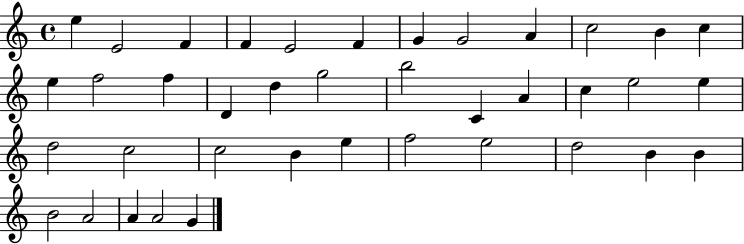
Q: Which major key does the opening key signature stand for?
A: C major